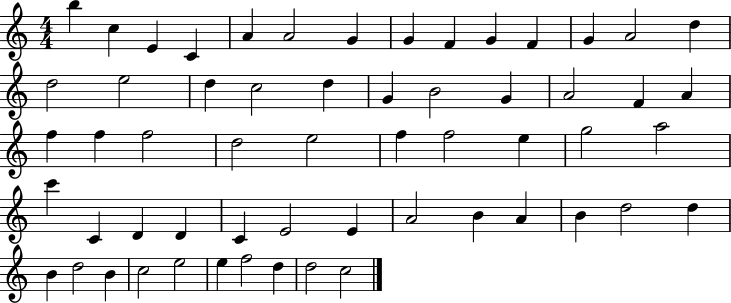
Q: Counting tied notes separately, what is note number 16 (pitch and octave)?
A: E5